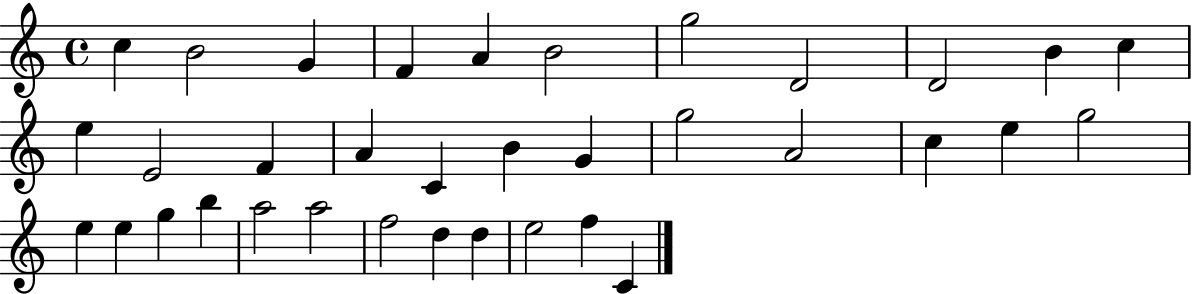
X:1
T:
M:C
L:1/8
K:C
c2 B4 G2 | F2 A2 B4 | g4 D4 | D4 B2 c2 |
e2 E4 F2 | A2 C2 B2 G2 | g4 A4 | c2 e2 g4 |
e2 e2 g2 b2 | a4 a4 | f4 d2 d2 | e4 f2 C2 |]